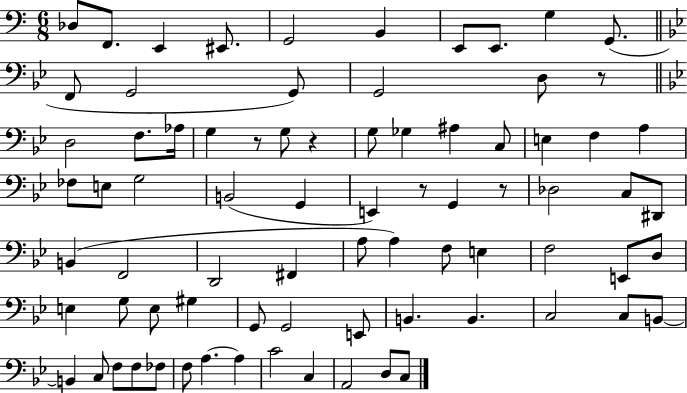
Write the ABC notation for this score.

X:1
T:
M:6/8
L:1/8
K:C clef=bass
_D, F,,3/2 E,,2 ^E,,3/2 | G,,4 B,,2 | E,, E,,3/2 G,2 (G,,3/2 ||
K:Bb clef=bass
F,, G,,4 G,,) | G,,4 D, z ||
K:Bb clef=bass
D,4 F,3/2 _A,/2 | G,2 z G, z2 | G, _G,2 ^A,2 C, | =E,2 F,2 A,2 |
_F, =E, G,4 | (=B,,4 G,,2 | =E,,2) z G,,2 z | _D,4 C, ^D,, |
(=B,,2 F,,4 | D,,4 ^F,,2 | A, A,2) F, =E,2 | F,4 =E,, D, |
=E,2 G, =E, ^G,2 | G,, G,,4 =E,, | =B,,3 =B,,3 | C,4 C, =B,,- |
=B,,2 C, F, F, _F, | F, A,3- A,2 | C4 C,2 | A,,4 D, C, |]